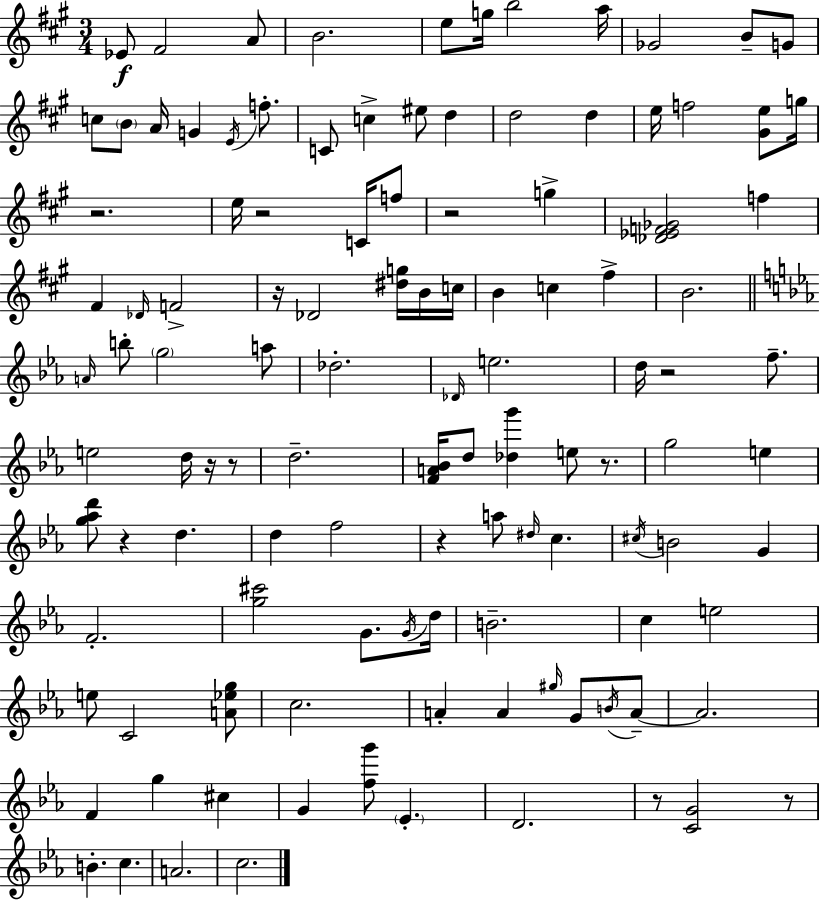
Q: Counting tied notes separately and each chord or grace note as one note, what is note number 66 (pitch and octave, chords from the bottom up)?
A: F5